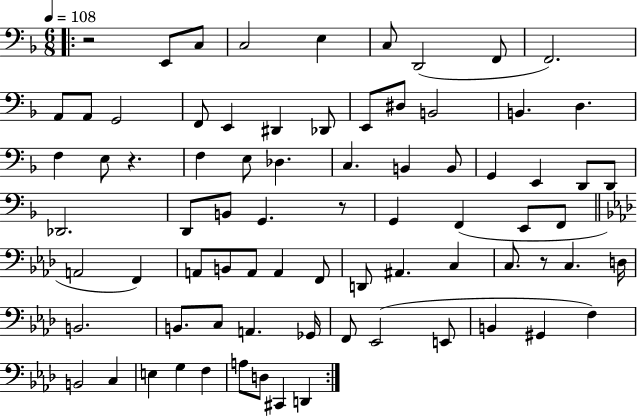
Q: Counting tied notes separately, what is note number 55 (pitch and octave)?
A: B2